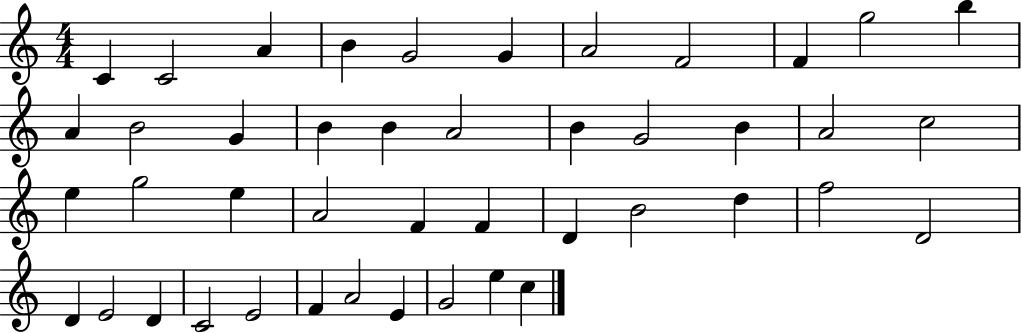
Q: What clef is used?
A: treble